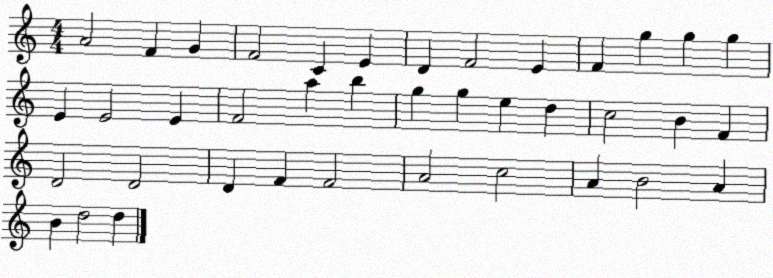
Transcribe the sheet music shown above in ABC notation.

X:1
T:
M:4/4
L:1/8
K:C
A4 F2 G2 | F4 C2 E2 | D2 F4 E2 | F2 g2 g2 g2 |
E2 E4 E2 | F4 a2 b2 | g2 g2 e2 d2 | c4 B2 F2 |
D4 D4 | D2 F2 F4 | A4 c4 | A2 B4 A2 |
B2 d4 d2 |]